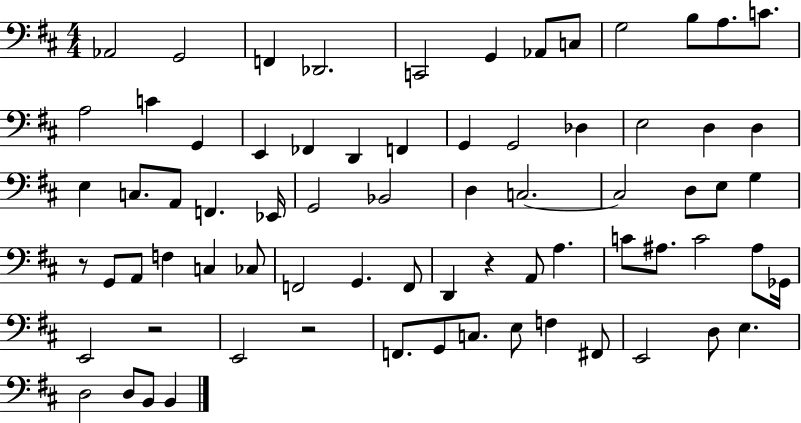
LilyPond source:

{
  \clef bass
  \numericTimeSignature
  \time 4/4
  \key d \major
  aes,2 g,2 | f,4 des,2. | c,2 g,4 aes,8 c8 | g2 b8 a8. c'8. | \break a2 c'4 g,4 | e,4 fes,4 d,4 f,4 | g,4 g,2 des4 | e2 d4 d4 | \break e4 c8. a,8 f,4. ees,16 | g,2 bes,2 | d4 c2.~ | c2 d8 e8 g4 | \break r8 g,8 a,8 f4 c4 ces8 | f,2 g,4. f,8 | d,4 r4 a,8 a4. | c'8 ais8. c'2 ais8 ges,16 | \break e,2 r2 | e,2 r2 | f,8. g,8 c8. e8 f4 fis,8 | e,2 d8 e4. | \break d2 d8 b,8 b,4 | \bar "|."
}